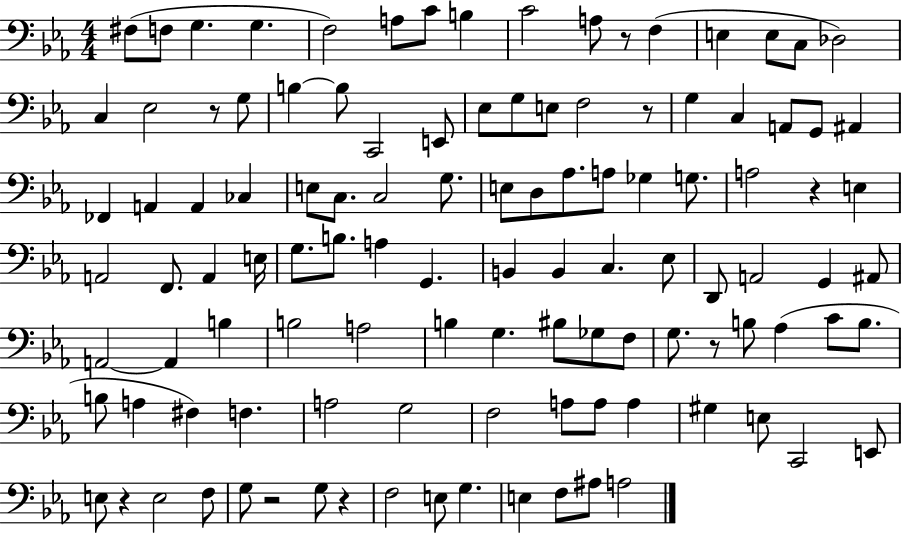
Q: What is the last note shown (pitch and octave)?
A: A3